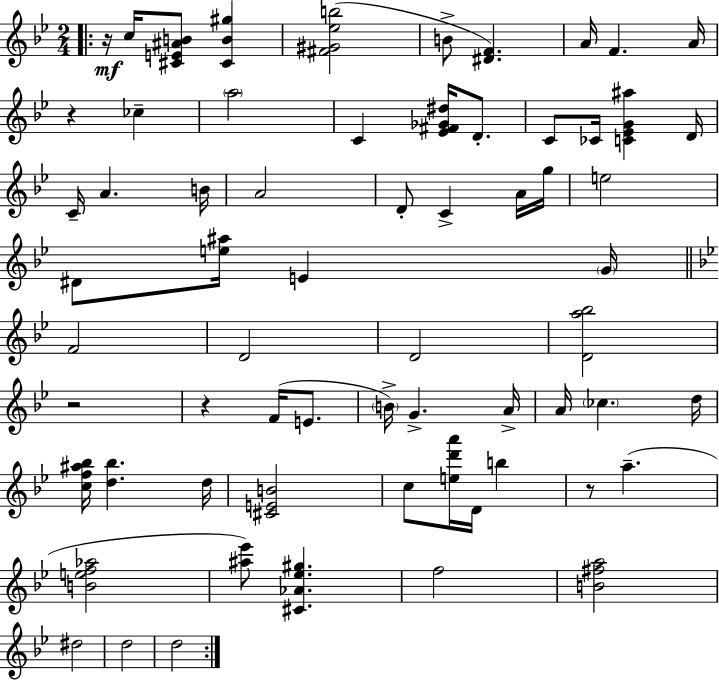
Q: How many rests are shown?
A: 5